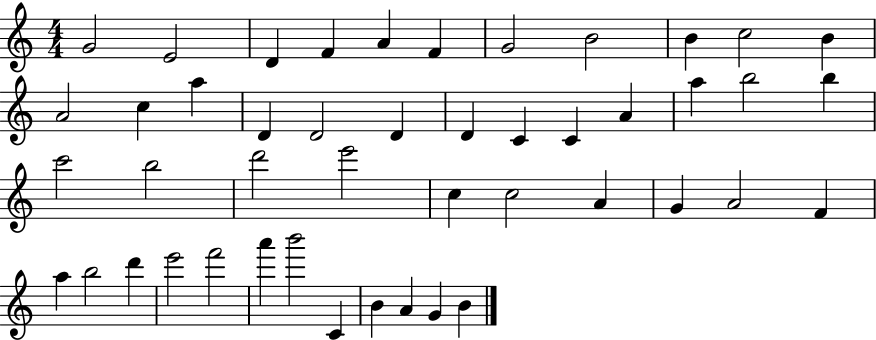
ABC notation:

X:1
T:
M:4/4
L:1/8
K:C
G4 E4 | D2 F2 A2 F2 | G4 B4 | B2 c4 B2 |
A4 c2 a2 | D2 D4 D2 | D2 C2 C2 A2 | a2 b4 b2 |
c'4 b4 | d'4 e'4 | c2 c4 A2 | G2 A4 F2 |
a2 b4 d'2 | e'4 f'4 | a'2 b'4 C2 | B2 A2 G2 B2 |]